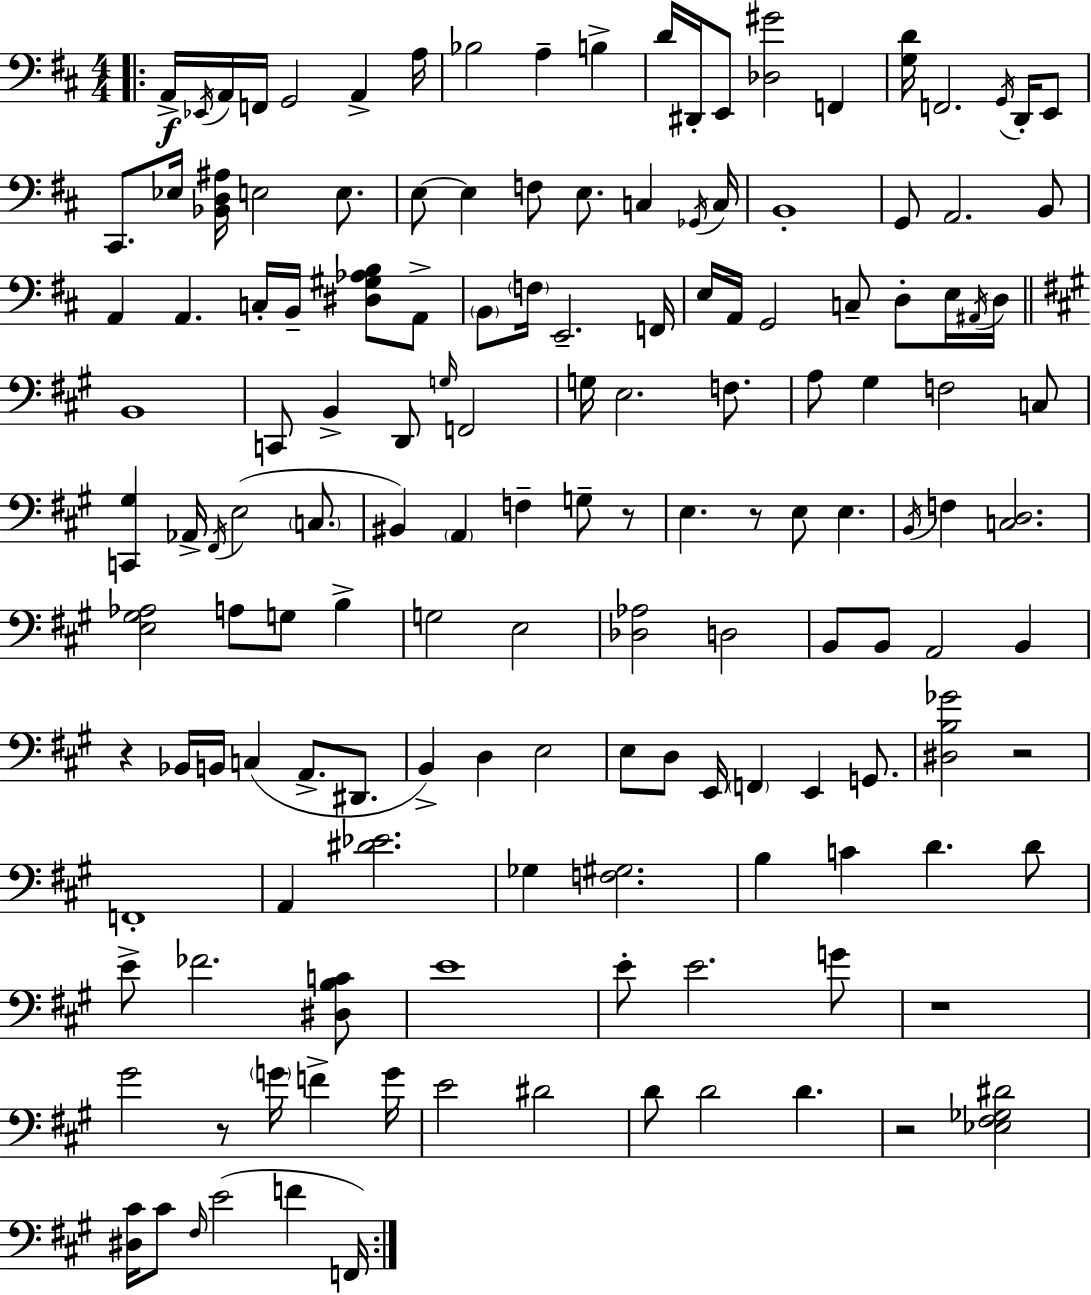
A2/s {Eb2/s} A2/s F2/s G2/h A2/q A3/s Bb3/h A3/q B3/q D4/s D#2/s E2/e [Db3,G#4]/h F2/q [G3,D4]/s F2/h. {G2/s} D2/s E2/e C#2/e. Eb3/s [Bb2,D3,A#3]/s E3/h E3/e. E3/e E3/q F3/e E3/e. C3/q {Gb2/s} C3/s B2/w G2/e A2/h. B2/e A2/q A2/q. C3/s B2/s [D#3,G#3,Ab3,B3]/e A2/e B2/e F3/s E2/h. F2/s E3/s A2/s G2/h C3/e D3/e E3/s {A#2/s} D3/s B2/w C2/e B2/q D2/e {G3/s} F2/h G3/s E3/h. F3/e. A3/e G#3/q F3/h C3/e [C2,G#3]/q Ab2/s {F#2/s} E3/h C3/e. B#2/q A2/q F3/q G3/e R/e E3/q. R/e E3/e E3/q. {B2/s} F3/q [C3,D3]/h. [E3,G#3,Ab3]/h A3/e G3/e B3/q G3/h E3/h [Db3,Ab3]/h D3/h B2/e B2/e A2/h B2/q R/q Bb2/s B2/s C3/q A2/e. D#2/e. B2/q D3/q E3/h E3/e D3/e E2/s F2/q E2/q G2/e. [D#3,B3,Gb4]/h R/h F2/w A2/q [D#4,Eb4]/h. Gb3/q [F3,G#3]/h. B3/q C4/q D4/q. D4/e E4/e Fb4/h. [D#3,B3,C4]/e E4/w E4/e E4/h. G4/e R/w G#4/h R/e G4/s F4/q G4/s E4/h D#4/h D4/e D4/h D4/q. R/h [Eb3,F#3,Gb3,D#4]/h [D#3,C#4]/s C#4/e {F#3/s} E4/h F4/q F2/s